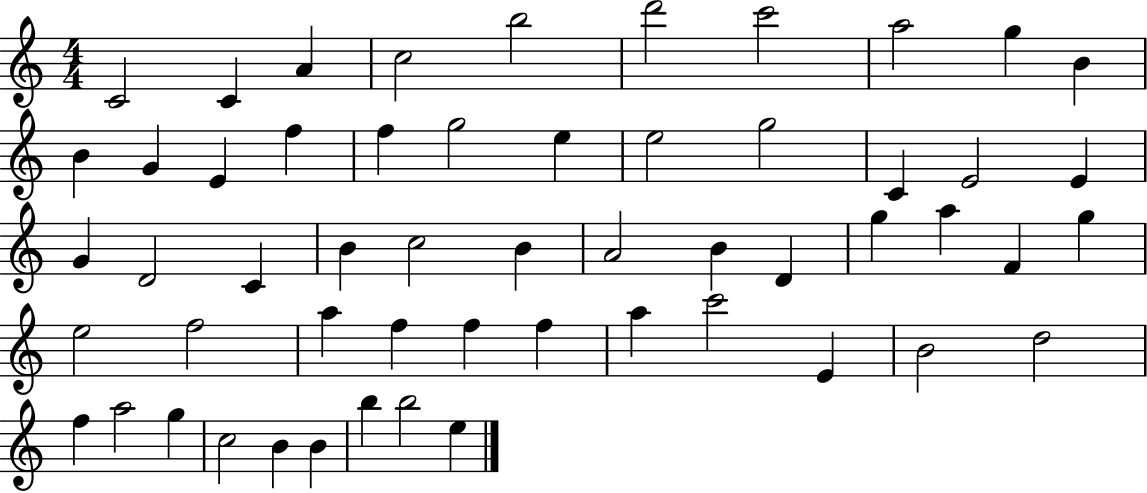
C4/h C4/q A4/q C5/h B5/h D6/h C6/h A5/h G5/q B4/q B4/q G4/q E4/q F5/q F5/q G5/h E5/q E5/h G5/h C4/q E4/h E4/q G4/q D4/h C4/q B4/q C5/h B4/q A4/h B4/q D4/q G5/q A5/q F4/q G5/q E5/h F5/h A5/q F5/q F5/q F5/q A5/q C6/h E4/q B4/h D5/h F5/q A5/h G5/q C5/h B4/q B4/q B5/q B5/h E5/q